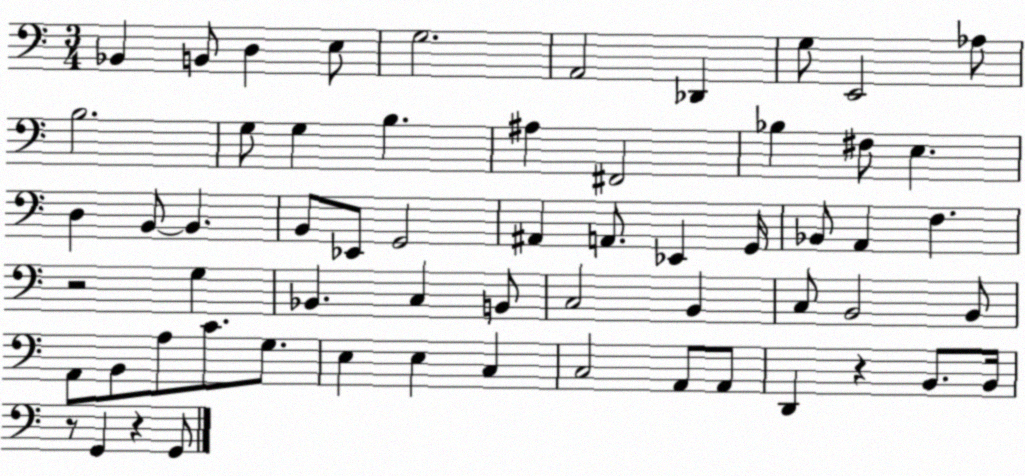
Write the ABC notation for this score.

X:1
T:
M:3/4
L:1/8
K:C clef=bass
_B,,2 =B,, D,2 E, | G,6 | A,,4 _D,,2 | G, E,,4 _A, |
B,6 | G, G,2 B,3 | ^A,2 ^F,,4 | _B,2 ^F, E,3 |
D,2 B,,- B,,3 | B,, _E,, G,,4 | ^A,,2 =A,,3/2 _E,,2 G,,/2 | _B,, A,,2 F,3 |
z4 G,2 | _B,,3 C,2 =B,, | C,4 B,,2 | C, B,,4 B,, |
A,, B,, A, C3/2 G,3/2 | E,2 E,2 C,2 | C,4 A,, A,, | D,,2 z2 B,,3/2 B,,/2 |
z G,,2 z2 G,, |]